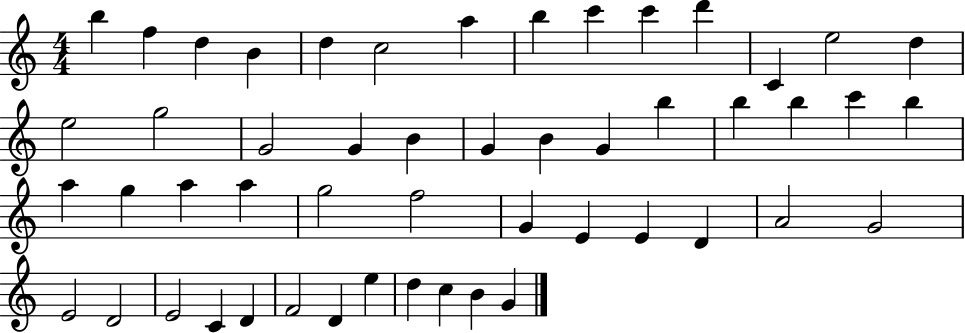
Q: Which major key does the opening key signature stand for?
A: C major